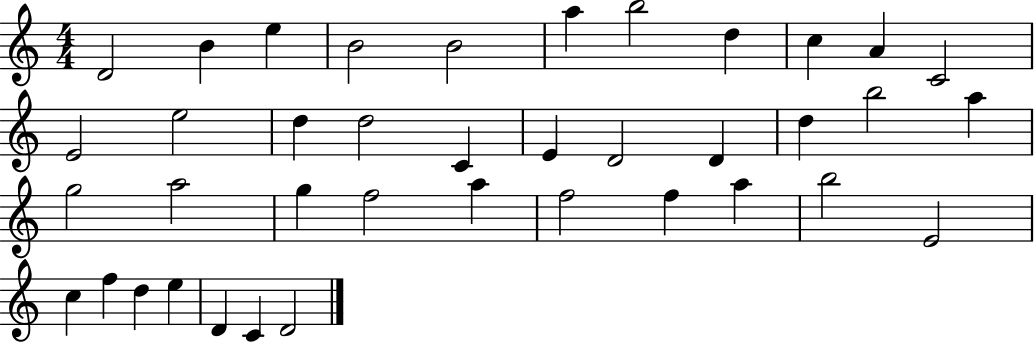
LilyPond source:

{
  \clef treble
  \numericTimeSignature
  \time 4/4
  \key c \major
  d'2 b'4 e''4 | b'2 b'2 | a''4 b''2 d''4 | c''4 a'4 c'2 | \break e'2 e''2 | d''4 d''2 c'4 | e'4 d'2 d'4 | d''4 b''2 a''4 | \break g''2 a''2 | g''4 f''2 a''4 | f''2 f''4 a''4 | b''2 e'2 | \break c''4 f''4 d''4 e''4 | d'4 c'4 d'2 | \bar "|."
}